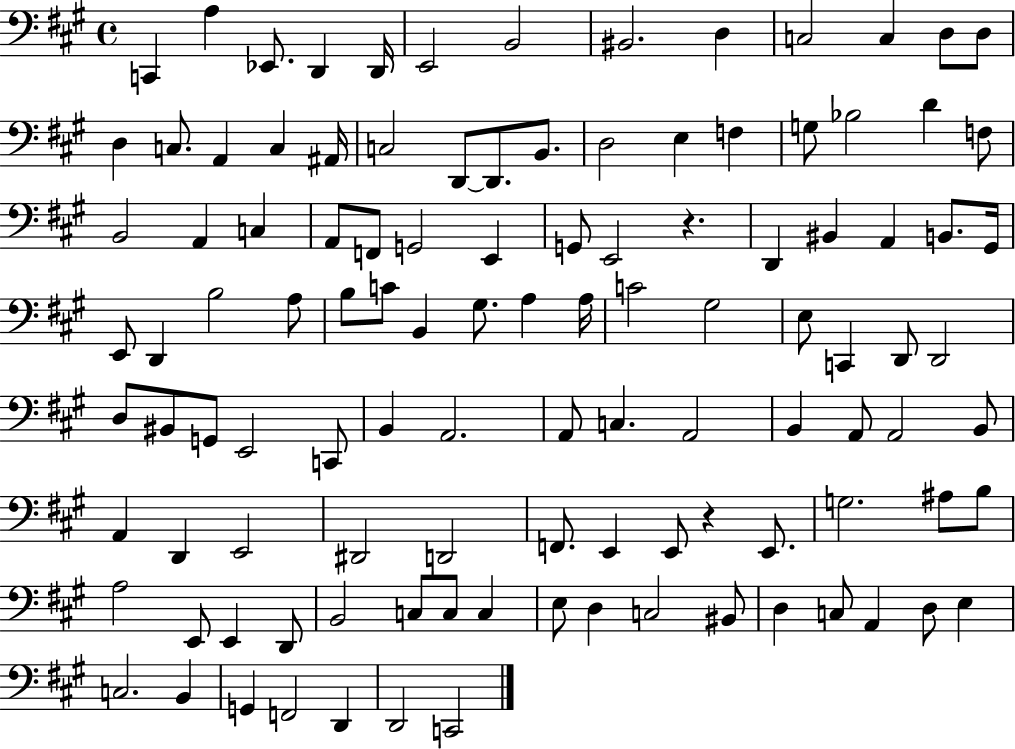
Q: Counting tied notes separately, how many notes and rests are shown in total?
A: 111